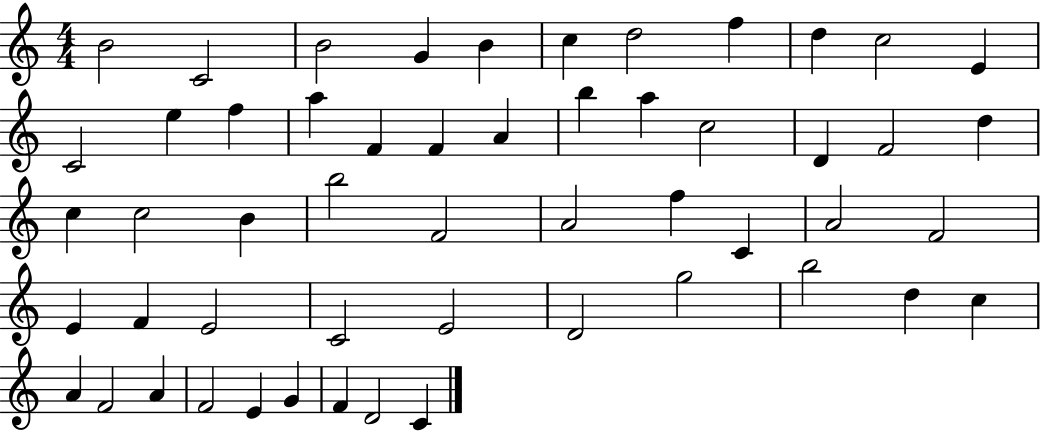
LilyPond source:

{
  \clef treble
  \numericTimeSignature
  \time 4/4
  \key c \major
  b'2 c'2 | b'2 g'4 b'4 | c''4 d''2 f''4 | d''4 c''2 e'4 | \break c'2 e''4 f''4 | a''4 f'4 f'4 a'4 | b''4 a''4 c''2 | d'4 f'2 d''4 | \break c''4 c''2 b'4 | b''2 f'2 | a'2 f''4 c'4 | a'2 f'2 | \break e'4 f'4 e'2 | c'2 e'2 | d'2 g''2 | b''2 d''4 c''4 | \break a'4 f'2 a'4 | f'2 e'4 g'4 | f'4 d'2 c'4 | \bar "|."
}